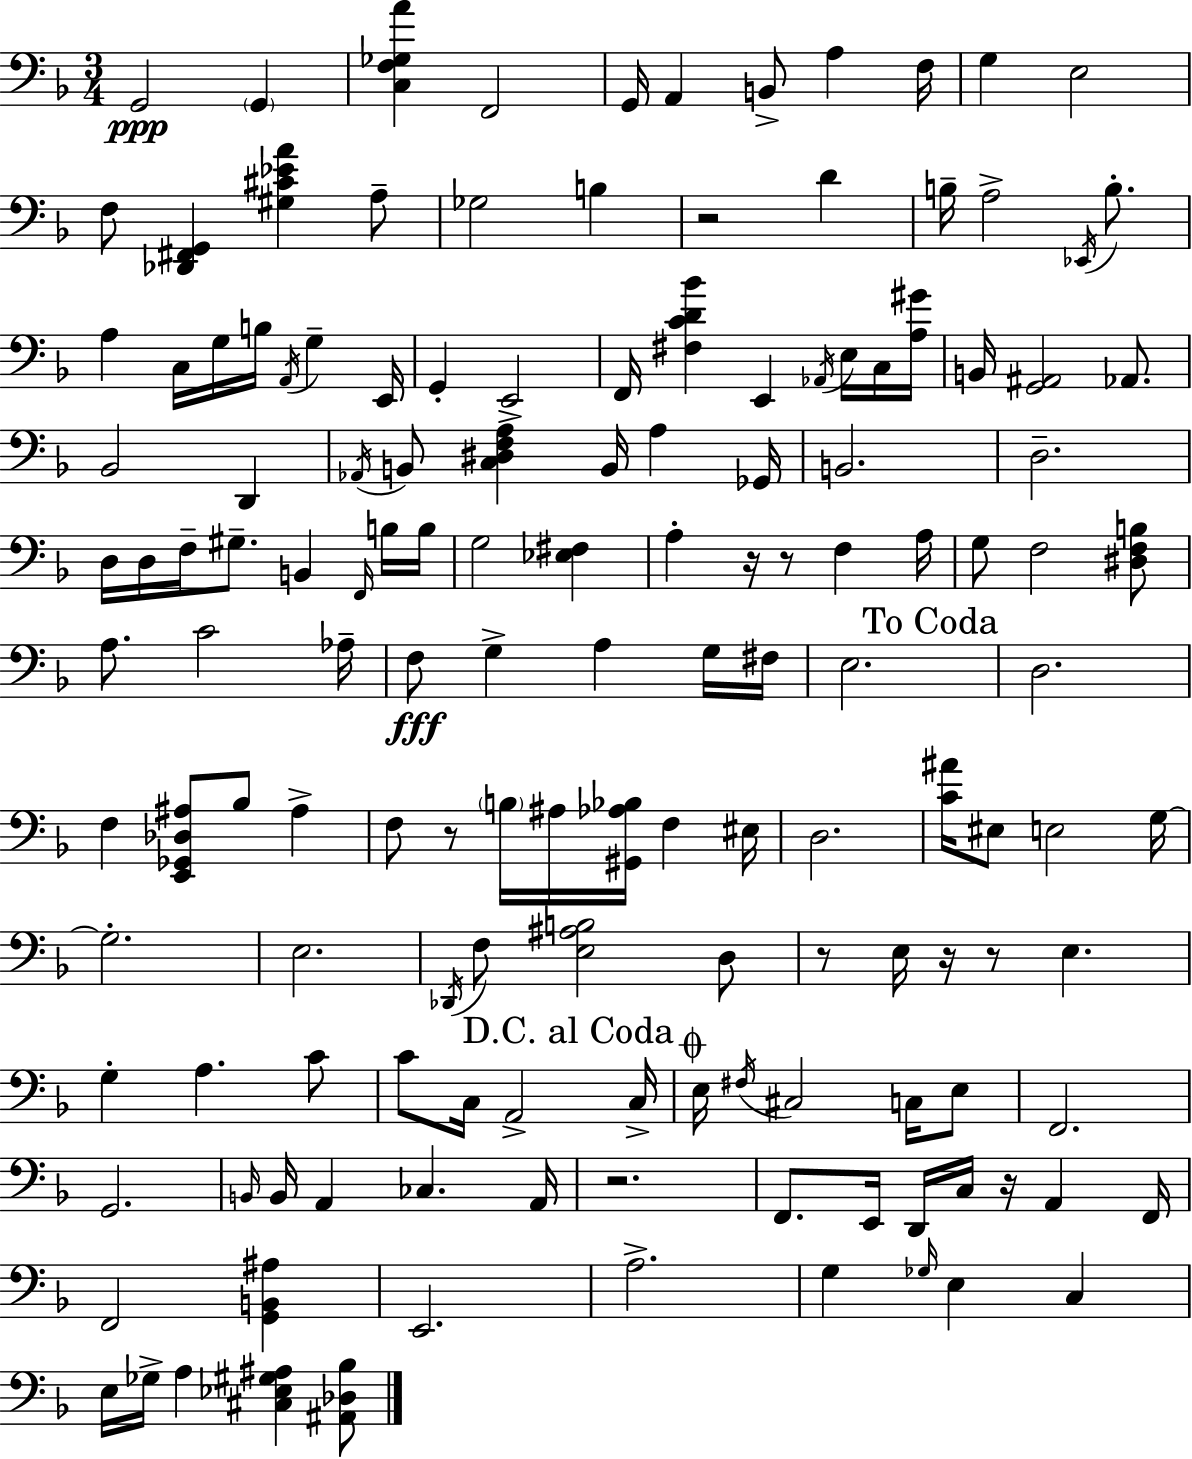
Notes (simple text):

G2/h G2/q [C3,F3,Gb3,A4]/q F2/h G2/s A2/q B2/e A3/q F3/s G3/q E3/h F3/e [Db2,F#2,G2]/q [G#3,C#4,Eb4,A4]/q A3/e Gb3/h B3/q R/h D4/q B3/s A3/h {Eb2/s} B3/e. A3/q C3/s G3/s B3/s {A2/s} G3/q E2/s G2/q E2/h F2/s [F#3,C4,D4,Bb4]/q E2/q {Ab2/s} E3/s C3/s [A3,G#4]/s B2/s [G2,A#2]/h Ab2/e. Bb2/h D2/q {Ab2/s} B2/e [C3,D#3,F3,A3]/q B2/s A3/q Gb2/s B2/h. D3/h. D3/s D3/s F3/s G#3/e. B2/q {F2/s} B3/s B3/s G3/h [Eb3,F#3]/q A3/q R/s R/e F3/q A3/s G3/e F3/h [D#3,F3,B3]/e A3/e. C4/h Ab3/s F3/e G3/q A3/q G3/s F#3/s E3/h. D3/h. F3/q [E2,Gb2,Db3,A#3]/e Bb3/e A#3/q F3/e R/e B3/s A#3/s [G#2,Ab3,Bb3]/s F3/q E#3/s D3/h. [C4,A#4]/s E#3/e E3/h G3/s G3/h. E3/h. {Db2/s} F3/e [E3,A#3,B3]/h D3/e R/e E3/s R/s R/e E3/q. G3/q A3/q. C4/e C4/e C3/s A2/h C3/s E3/s {F#3/s} C#3/h C3/s E3/e F2/h. G2/h. {B2/s} B2/s A2/q Cb3/q. A2/s R/h. F2/e. E2/s D2/s C3/s R/s A2/q F2/s F2/h [G2,B2,A#3]/q E2/h. A3/h. G3/q {Gb3/s} E3/q C3/q E3/s Gb3/s A3/q [C#3,Eb3,G#3,A#3]/q [A#2,Db3,Bb3]/e